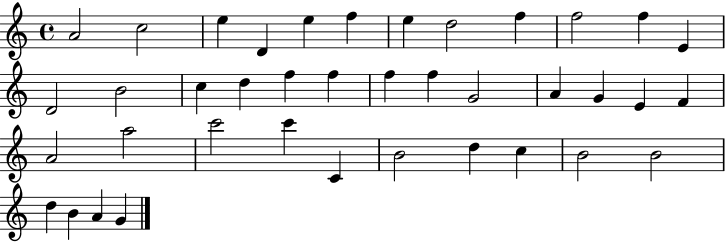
A4/h C5/h E5/q D4/q E5/q F5/q E5/q D5/h F5/q F5/h F5/q E4/q D4/h B4/h C5/q D5/q F5/q F5/q F5/q F5/q G4/h A4/q G4/q E4/q F4/q A4/h A5/h C6/h C6/q C4/q B4/h D5/q C5/q B4/h B4/h D5/q B4/q A4/q G4/q